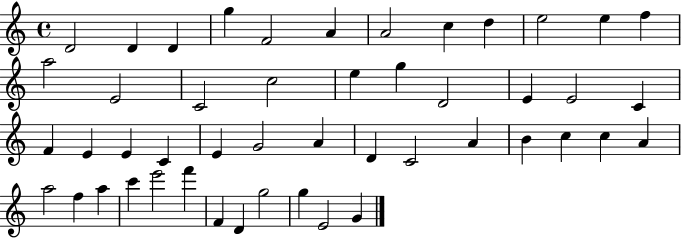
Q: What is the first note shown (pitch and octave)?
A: D4